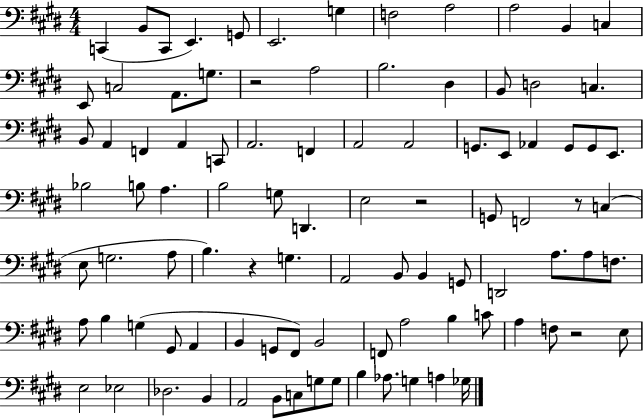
X:1
T:
M:4/4
L:1/8
K:E clef=bass
(=C,,2 B,, =C,, E,,3) =G,, | E,,6 =G,2 | =F,4 A,4 | A,4 B,,2 =C,2 |
E,, =C,4 A,,3/2 =G,3/2 | z4 A,4 | B,6 D,2 | B,, =D,4 =C,3 |
B,, A,,2 =F,,2 A,,2 =C,, | A,,6 =F,,2 | A,,4 A,,4 | =G,,3/2 E,, _A,,2 =G,, =G,, E,,3/2 |
_B,4 =B, A,3 | B,4 =G, =D,,3 | E,4 z4 | =G,, =F,,4 z (=C,2 |
E, =G,6 A, | B,3) z2 =G,3 | A,,4 B,, B,,2 =G,, | =D,,4 A,3/2 A, =F,3/2 |
A, B,2 (=G,2 ^G,, A,,2 | B,,2 =G,, F,,) B,,4 | =F,, A,4 B,2 =C | A,2 =F, z4 E, |
E,4 _E,4 | _D,6 B,,2 | A,,4 B,, =C, =G, =G, | B,2 _A,3/2 =G,2 =A,2 _G,/2 |]